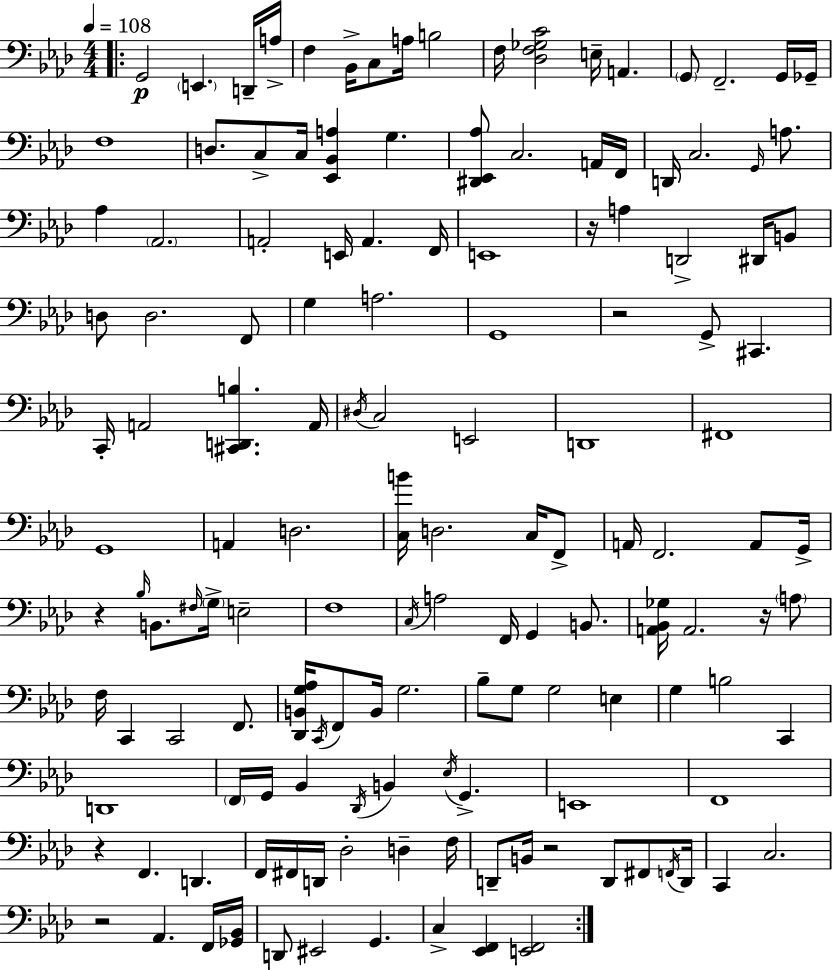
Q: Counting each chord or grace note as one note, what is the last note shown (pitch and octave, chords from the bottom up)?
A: [E2,F2]